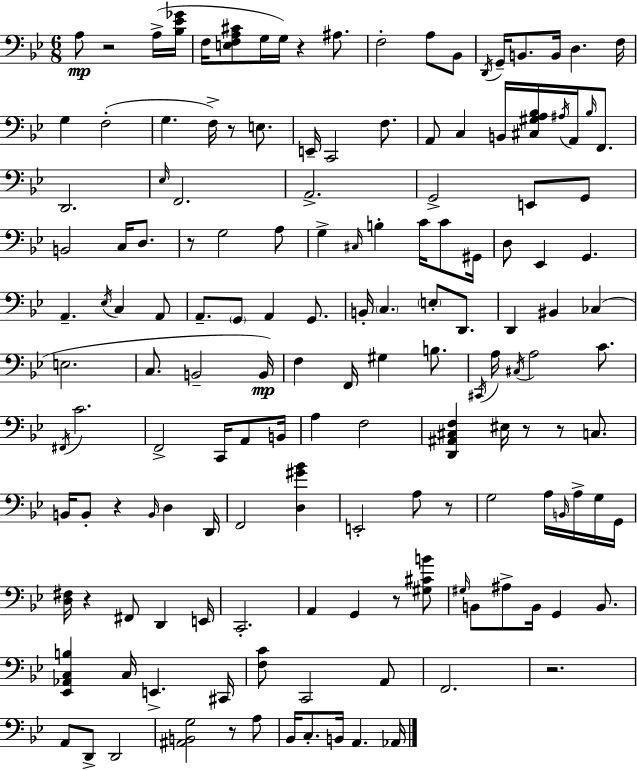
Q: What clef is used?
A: bass